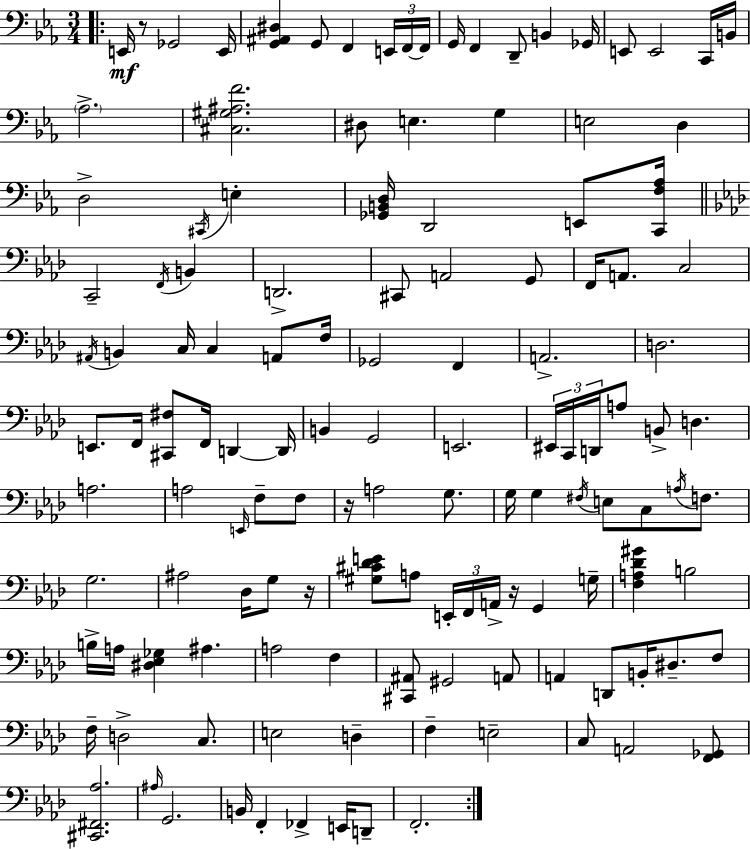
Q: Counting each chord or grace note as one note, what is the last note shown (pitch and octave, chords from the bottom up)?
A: F2